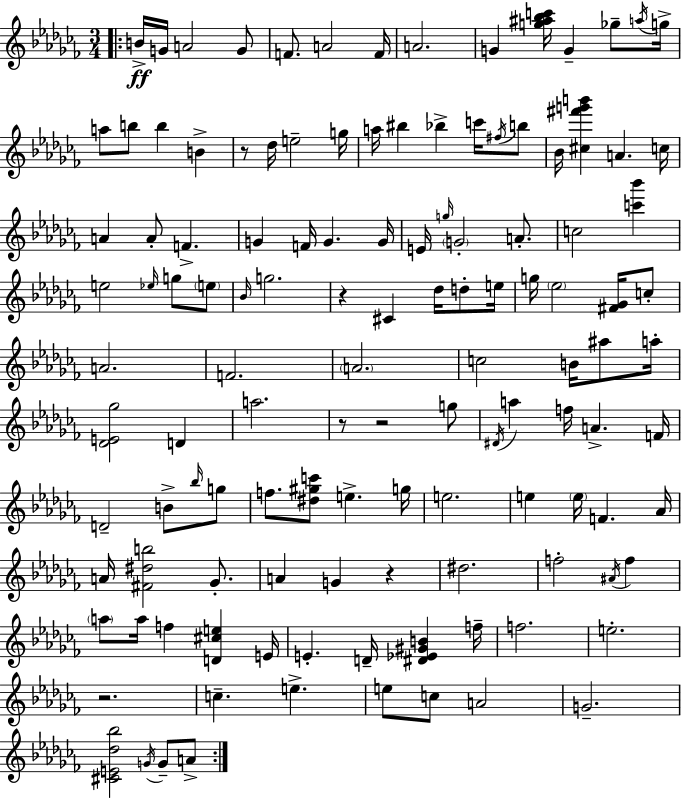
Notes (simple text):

B4/s G4/s A4/h G4/e F4/e. A4/h F4/s A4/h. G4/q [G5,A#5,Bb5,C6]/s G4/q Gb5/e {A5/s} G5/s A5/e B5/e B5/q B4/q R/e Db5/s E5/h G5/s A5/s B#5/q Bb5/q C6/s {F#5/s} B5/e Bb4/s [C#5,F#6,G6,B6]/q A4/q. C5/s A4/q A4/e F4/q. G4/q F4/s G4/q. G4/s E4/s {G5/s} G4/h A4/e. C5/h [C6,Bb6]/q E5/h {Eb5/s} G5/e E5/e {Bb4/s} G5/h. R/q C#4/q Db5/s D5/e E5/s G5/s Eb5/h [F#4,Gb4]/s C5/e A4/h. F4/h. A4/h. C5/h B4/s A#5/e A5/s [Db4,E4,Gb5]/h D4/q A5/h. R/e R/h G5/e {D#4/s} A5/q F5/s A4/q. F4/s D4/h B4/e {Bb5/s} G5/e F5/e. [D#5,G#5,C6]/e E5/q. G5/s E5/h. E5/q E5/s F4/q. Ab4/s A4/s [F#4,D#5,B5]/h Gb4/e. A4/q G4/q R/q D#5/h. F5/h {A#4/s} F5/q A5/e A5/s F5/q [D4,C#5,E5]/q E4/s E4/q. D4/s [D#4,Eb4,G#4,B4]/q F5/s F5/h. E5/h. R/h. C5/q. E5/q. E5/e C5/e A4/h G4/h. [C#4,E4,Db5,Bb5]/h {G4/s} G4/e A4/e